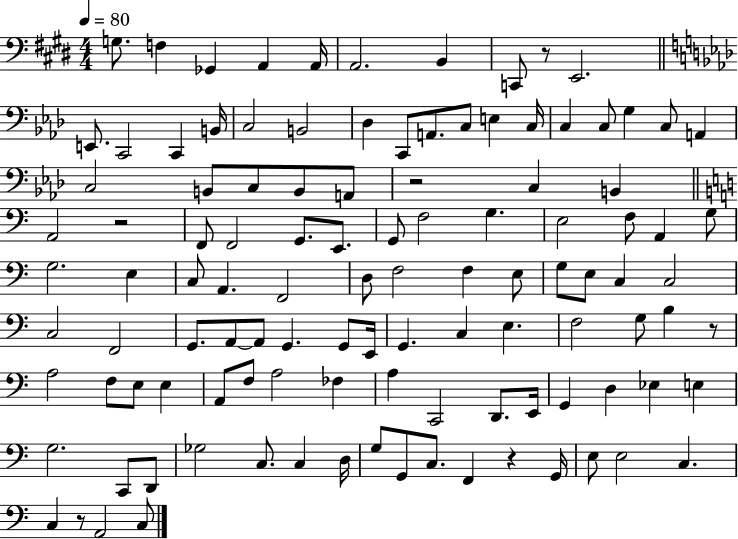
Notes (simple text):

G3/e. F3/q Gb2/q A2/q A2/s A2/h. B2/q C2/e R/e E2/h. E2/e. C2/h C2/q B2/s C3/h B2/h Db3/q C2/e A2/e. C3/e E3/q C3/s C3/q C3/e G3/q C3/e A2/q C3/h B2/e C3/e B2/e A2/e R/h C3/q B2/q A2/h R/h F2/e F2/h G2/e. E2/e. G2/e F3/h G3/q. E3/h F3/e A2/q G3/e G3/h. E3/q C3/e A2/q. F2/h D3/e F3/h F3/q E3/e G3/e E3/e C3/q C3/h C3/h F2/h G2/e. A2/e A2/e G2/q. G2/e E2/s G2/q. C3/q E3/q. F3/h G3/e B3/q R/e A3/h F3/e E3/e E3/q A2/e F3/e A3/h Fb3/q A3/q C2/h D2/e. E2/s G2/q D3/q Eb3/q E3/q G3/h. C2/e D2/e Gb3/h C3/e. C3/q D3/s G3/e G2/e C3/e. F2/q R/q G2/s E3/e E3/h C3/q. C3/q R/e A2/h C3/e